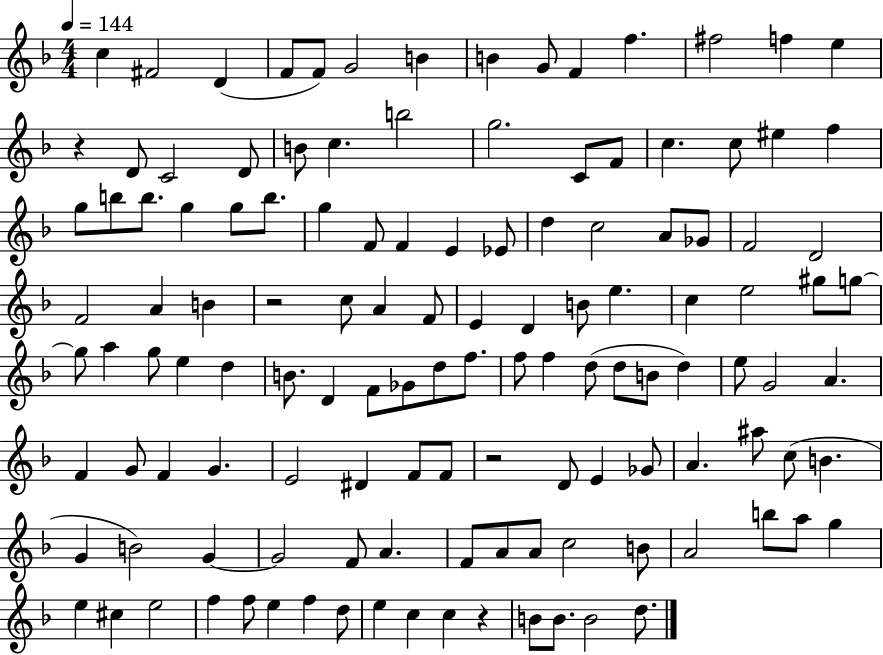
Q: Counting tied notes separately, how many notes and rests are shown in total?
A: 127